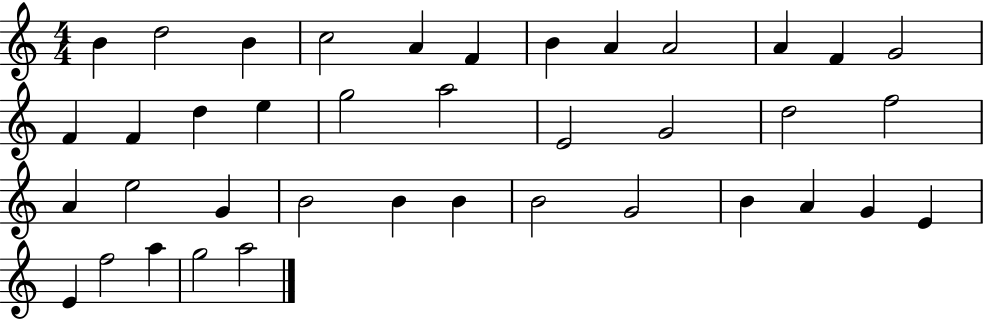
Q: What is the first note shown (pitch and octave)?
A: B4